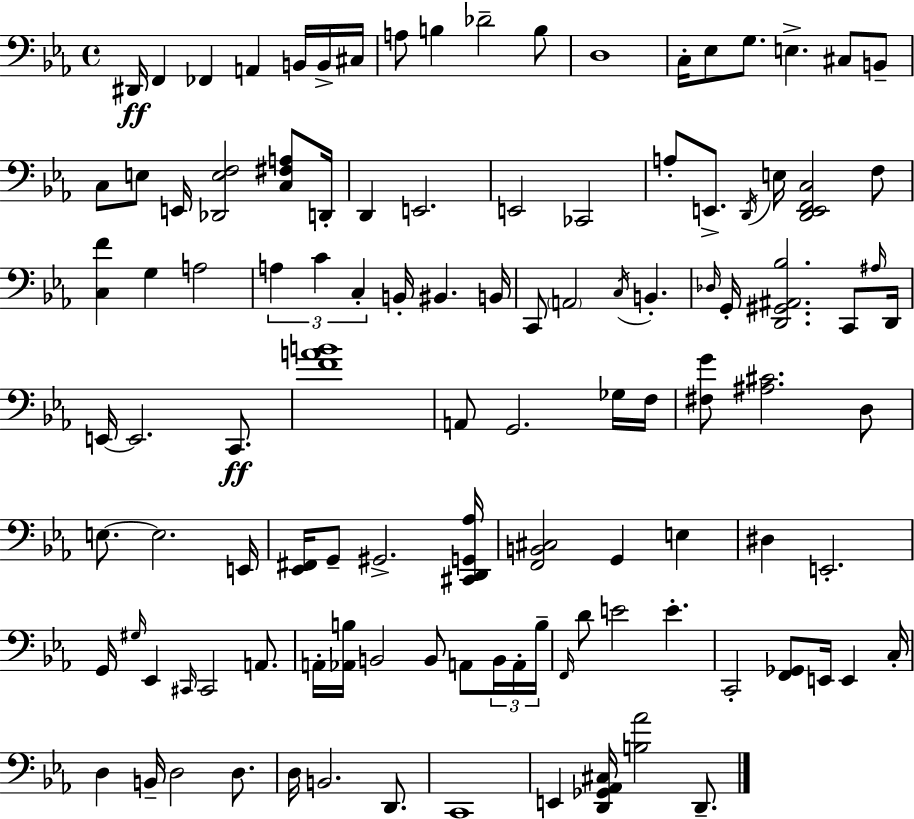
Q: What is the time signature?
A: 4/4